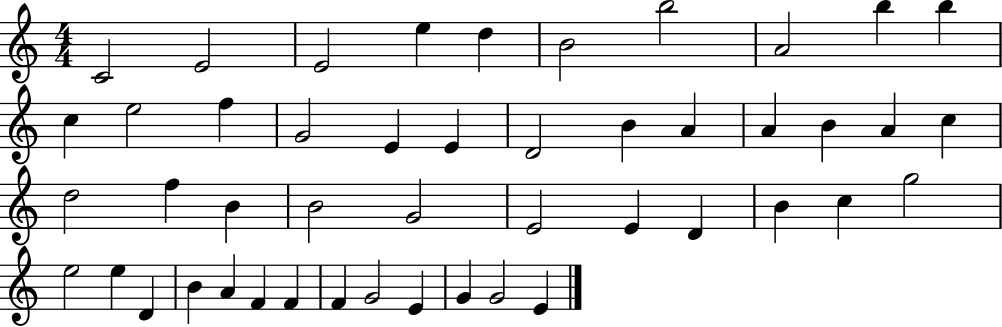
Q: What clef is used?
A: treble